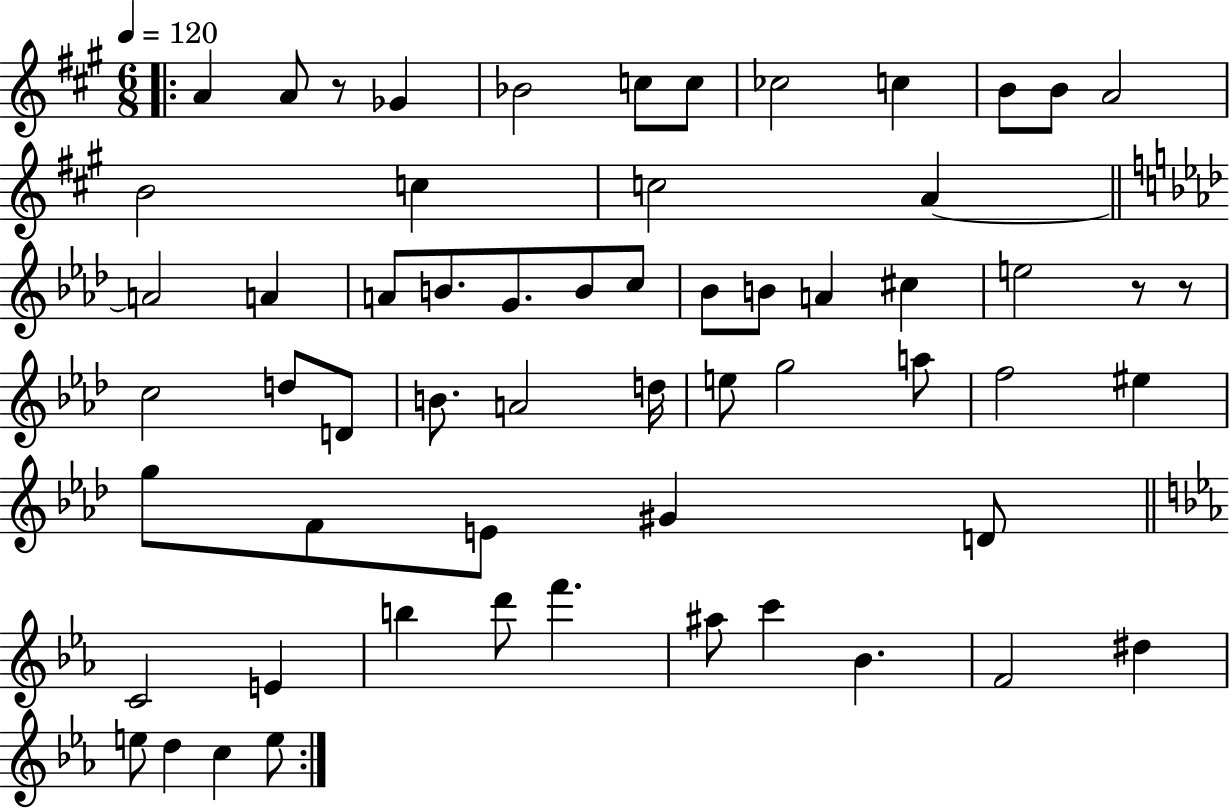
{
  \clef treble
  \numericTimeSignature
  \time 6/8
  \key a \major
  \tempo 4 = 120
  \repeat volta 2 { \bar ".|:" a'4 a'8 r8 ges'4 | bes'2 c''8 c''8 | ces''2 c''4 | b'8 b'8 a'2 | \break b'2 c''4 | c''2 a'4~ | \bar "||" \break \key aes \major a'2 a'4 | a'8 b'8. g'8. b'8 c''8 | bes'8 b'8 a'4 cis''4 | e''2 r8 r8 | \break c''2 d''8 d'8 | b'8. a'2 d''16 | e''8 g''2 a''8 | f''2 eis''4 | \break g''8 f'8 e'8 gis'4 d'8 | \bar "||" \break \key ees \major c'2 e'4 | b''4 d'''8 f'''4. | ais''8 c'''4 bes'4. | f'2 dis''4 | \break e''8 d''4 c''4 e''8 | }
}